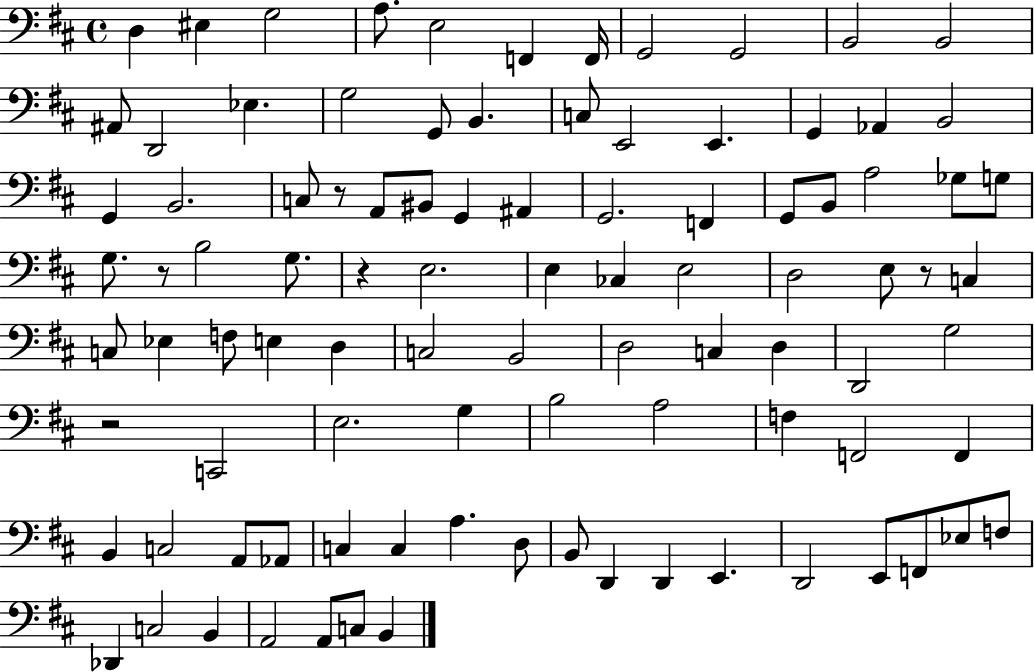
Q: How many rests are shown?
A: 5